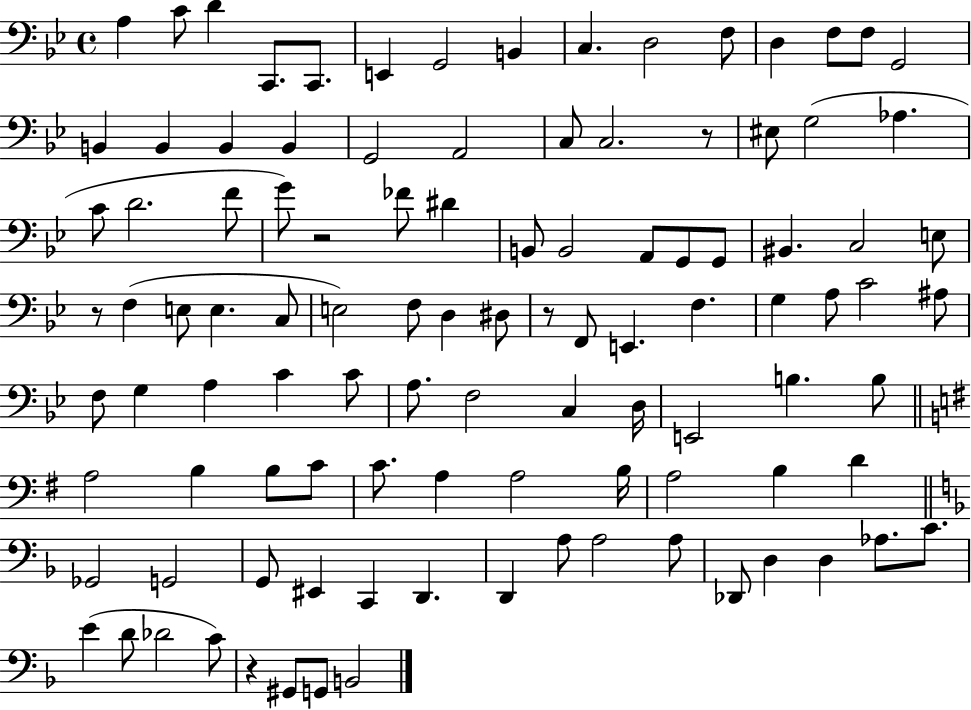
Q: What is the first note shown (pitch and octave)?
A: A3